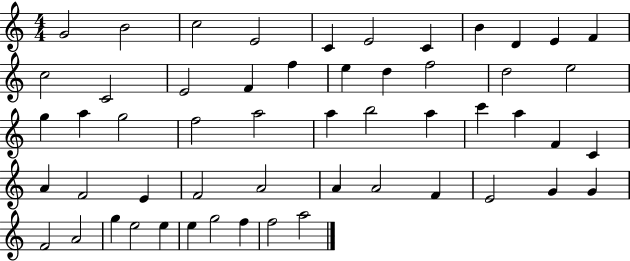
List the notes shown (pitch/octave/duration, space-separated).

G4/h B4/h C5/h E4/h C4/q E4/h C4/q B4/q D4/q E4/q F4/q C5/h C4/h E4/h F4/q F5/q E5/q D5/q F5/h D5/h E5/h G5/q A5/q G5/h F5/h A5/h A5/q B5/h A5/q C6/q A5/q F4/q C4/q A4/q F4/h E4/q F4/h A4/h A4/q A4/h F4/q E4/h G4/q G4/q F4/h A4/h G5/q E5/h E5/q E5/q G5/h F5/q F5/h A5/h